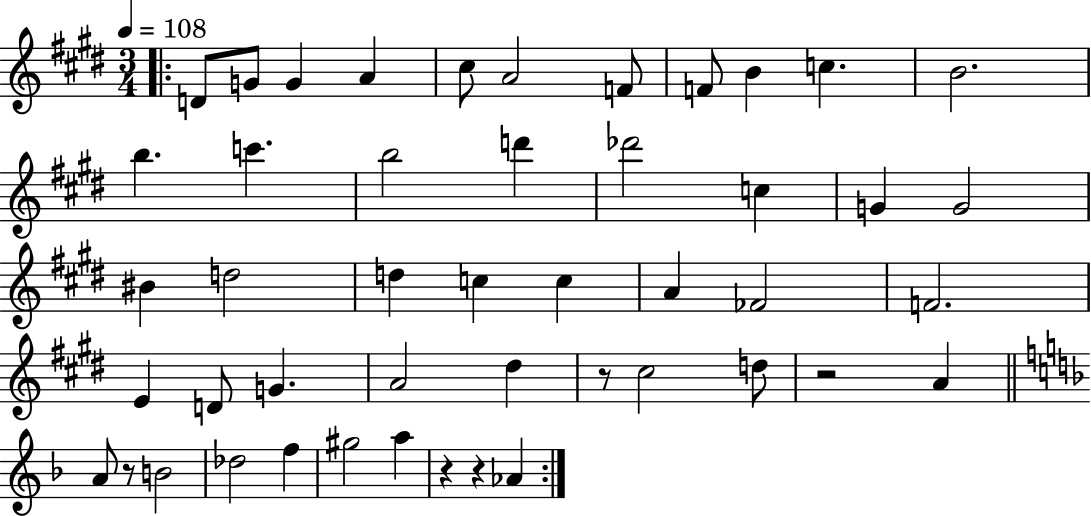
{
  \clef treble
  \numericTimeSignature
  \time 3/4
  \key e \major
  \tempo 4 = 108
  \repeat volta 2 { \bar ".|:" d'8 g'8 g'4 a'4 | cis''8 a'2 f'8 | f'8 b'4 c''4. | b'2. | \break b''4. c'''4. | b''2 d'''4 | des'''2 c''4 | g'4 g'2 | \break bis'4 d''2 | d''4 c''4 c''4 | a'4 fes'2 | f'2. | \break e'4 d'8 g'4. | a'2 dis''4 | r8 cis''2 d''8 | r2 a'4 | \break \bar "||" \break \key f \major a'8 r8 b'2 | des''2 f''4 | gis''2 a''4 | r4 r4 aes'4 | \break }
}